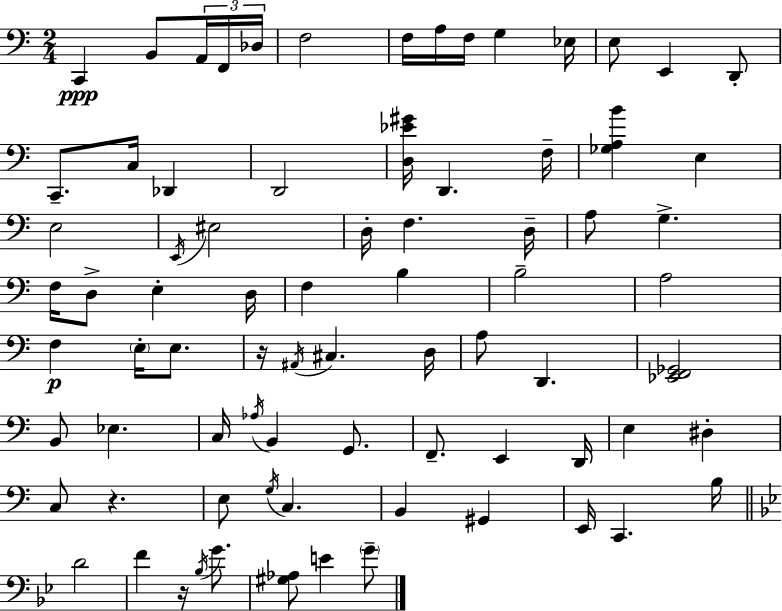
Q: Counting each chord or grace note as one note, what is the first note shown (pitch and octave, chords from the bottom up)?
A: C2